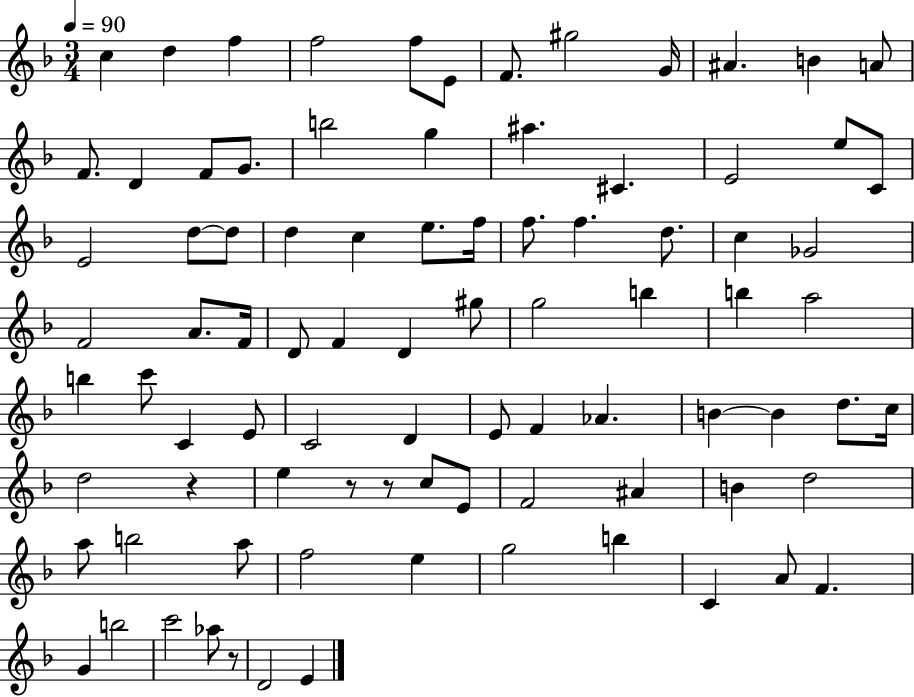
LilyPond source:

{
  \clef treble
  \numericTimeSignature
  \time 3/4
  \key f \major
  \tempo 4 = 90
  c''4 d''4 f''4 | f''2 f''8 e'8 | f'8. gis''2 g'16 | ais'4. b'4 a'8 | \break f'8. d'4 f'8 g'8. | b''2 g''4 | ais''4. cis'4. | e'2 e''8 c'8 | \break e'2 d''8~ d''8 | d''4 c''4 e''8. f''16 | f''8. f''4. d''8. | c''4 ges'2 | \break f'2 a'8. f'16 | d'8 f'4 d'4 gis''8 | g''2 b''4 | b''4 a''2 | \break b''4 c'''8 c'4 e'8 | c'2 d'4 | e'8 f'4 aes'4. | b'4~ b'4 d''8. c''16 | \break d''2 r4 | e''4 r8 r8 c''8 e'8 | f'2 ais'4 | b'4 d''2 | \break a''8 b''2 a''8 | f''2 e''4 | g''2 b''4 | c'4 a'8 f'4. | \break g'4 b''2 | c'''2 aes''8 r8 | d'2 e'4 | \bar "|."
}